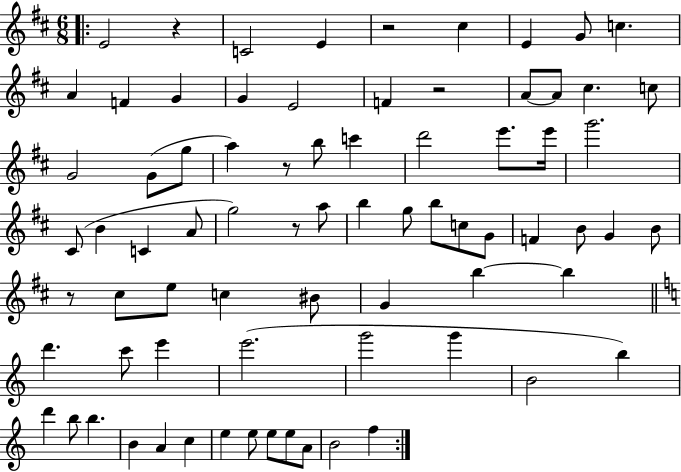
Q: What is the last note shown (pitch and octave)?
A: F5